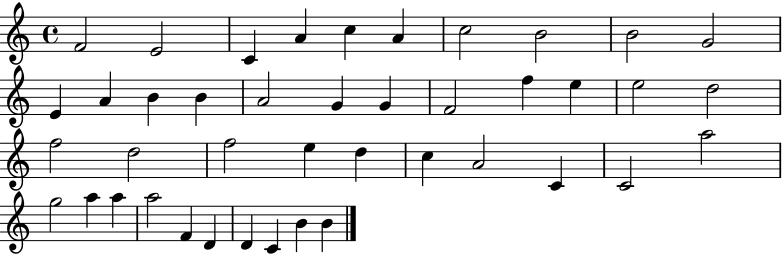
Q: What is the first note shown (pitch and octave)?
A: F4